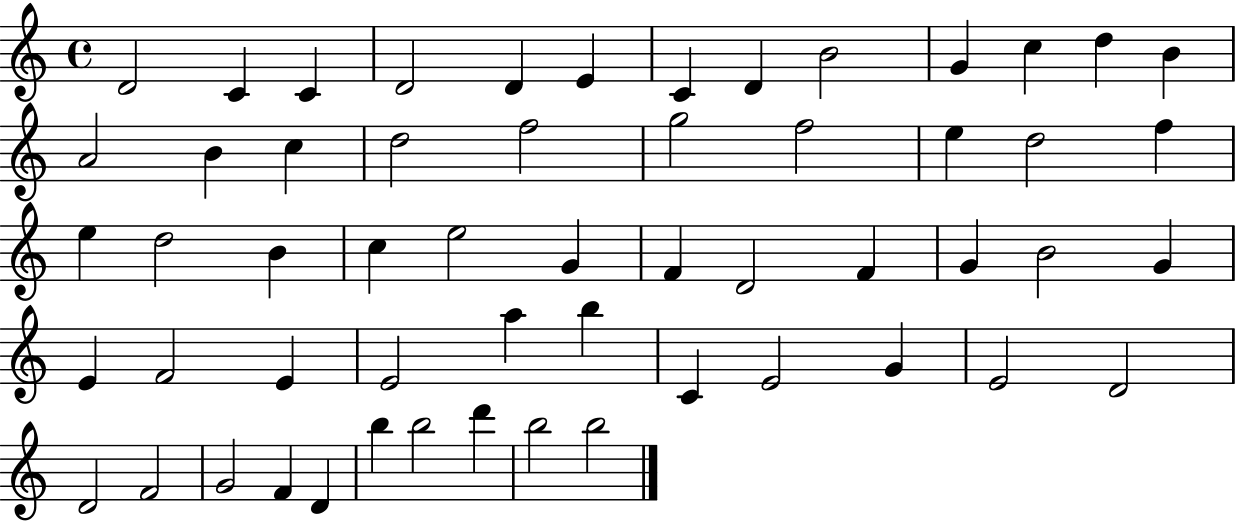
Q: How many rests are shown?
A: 0